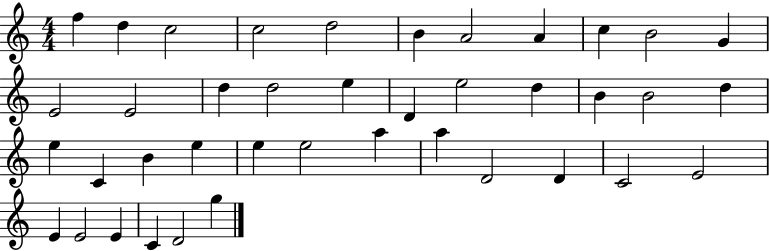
X:1
T:
M:4/4
L:1/8
K:C
f2 d2 c4 | c4 d4 | B2 A4 A2 | c2 B4 G2 |
E4 E4 | d2 d4 e2 | D2 e4 d2 | B2 B4 d2 |
e2 C2 B2 e2 | e2 e4 a2 | a2 D4 D2 | C4 E4 |
E2 E4 E2 | C2 D4 g2 |]